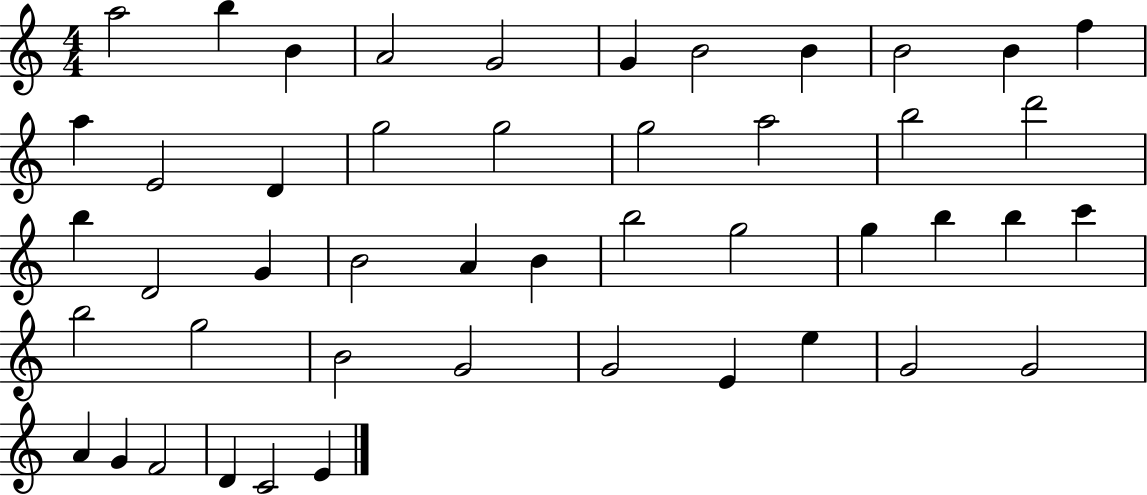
A5/h B5/q B4/q A4/h G4/h G4/q B4/h B4/q B4/h B4/q F5/q A5/q E4/h D4/q G5/h G5/h G5/h A5/h B5/h D6/h B5/q D4/h G4/q B4/h A4/q B4/q B5/h G5/h G5/q B5/q B5/q C6/q B5/h G5/h B4/h G4/h G4/h E4/q E5/q G4/h G4/h A4/q G4/q F4/h D4/q C4/h E4/q